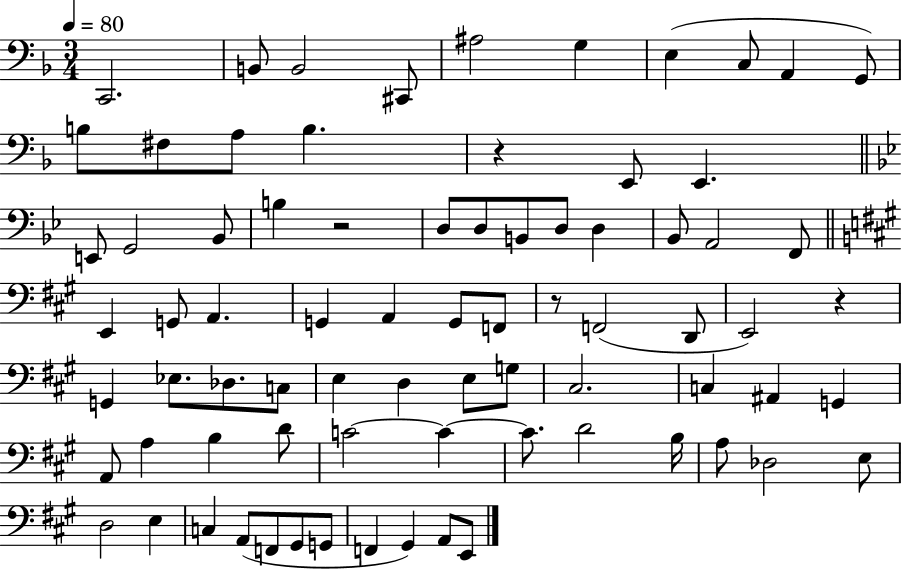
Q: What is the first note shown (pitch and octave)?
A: C2